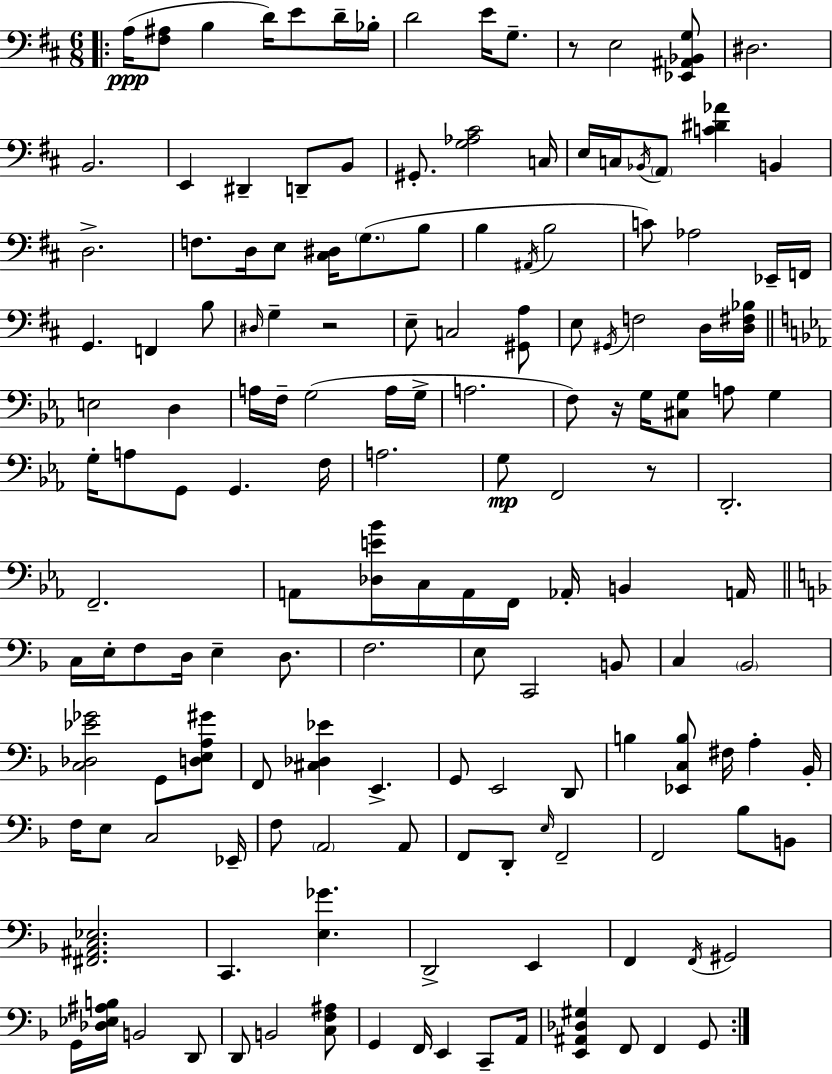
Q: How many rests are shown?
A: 4